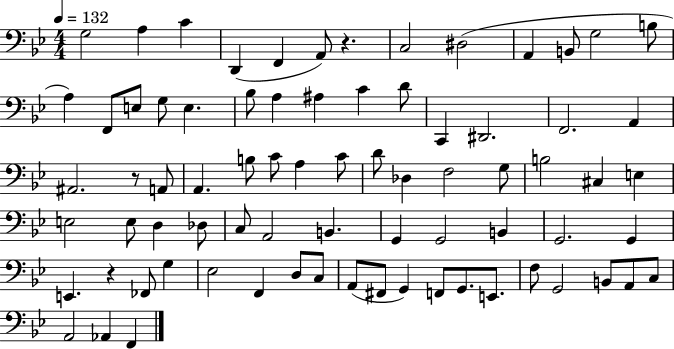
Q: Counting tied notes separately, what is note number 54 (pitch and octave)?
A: Fb2